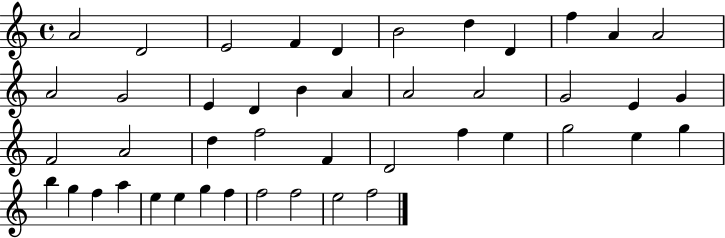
X:1
T:
M:C
L:1/8
K:C
A4 D4 | E4 F2 D2 | B4 d2 D2 | f2 A2 A4 |
A4 G4 | E2 D2 B2 A2 | A4 A4 | G4 E2 G2 |
F4 A4 | d2 f4 F2 | D4 f2 e2 | g4 e2 g2 |
b2 g2 f2 a2 | e2 e2 g2 f2 | f4 f4 | e4 f4 |]